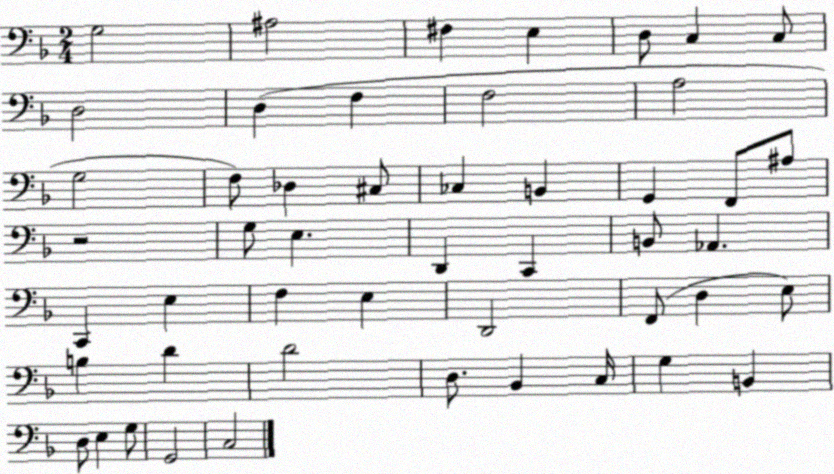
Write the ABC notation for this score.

X:1
T:
M:2/4
L:1/8
K:F clef=bass
G,4 | ^A,4 | ^F,2 E,2 | D, C,2 C, |
D,4 | (D,2 F,2 | F,4 | A,4 |
G,4 | F,) _D,2 ^C, | _C,2 =B,,2 | G,,2 F,, ^A, |
z4 | G, E,3 | D,,2 C,,2 | =B,, _A,,3 |
C,,2 E,2 | F,2 E,2 | D,,4 | (F,, D,2 E,) |
=B,2 D2 | D4 | D,3/2 B,,2 C,/2 | G,2 =B,,2 |
D, E,2 G, | G,,4 | C,4 |]